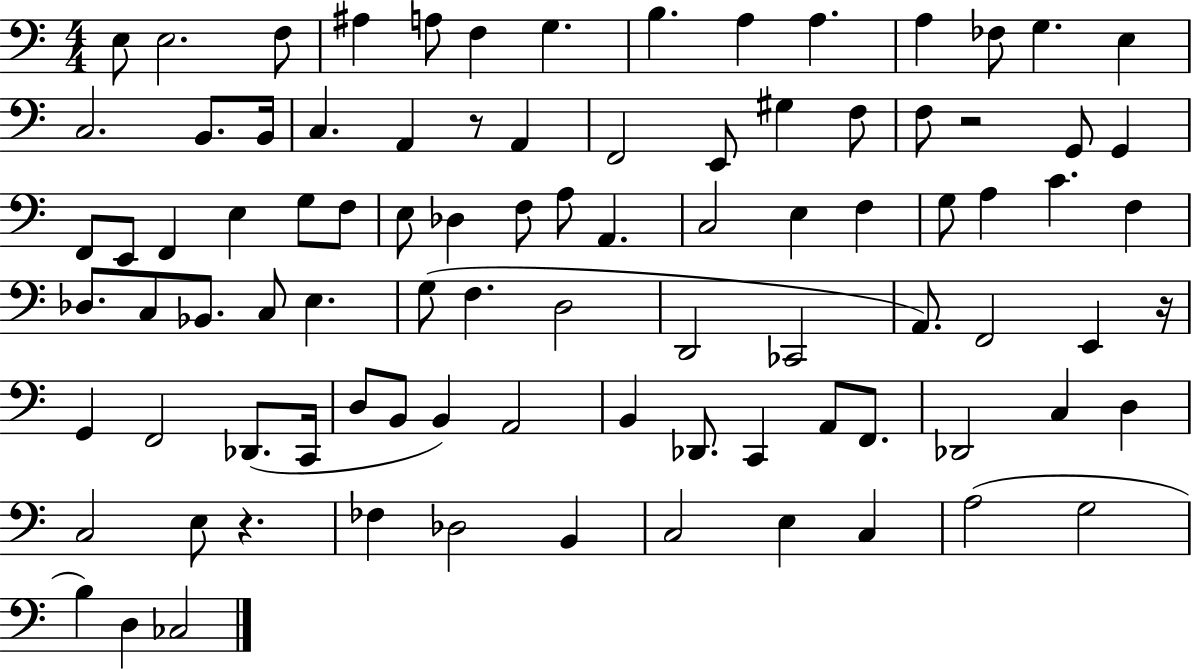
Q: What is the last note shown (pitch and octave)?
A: Cb3